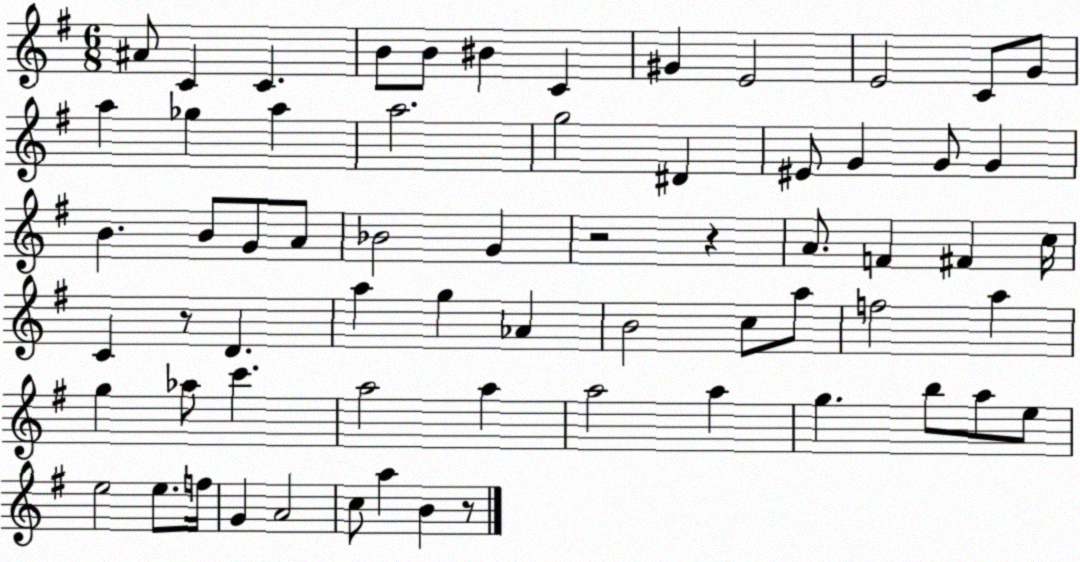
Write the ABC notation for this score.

X:1
T:
M:6/8
L:1/8
K:G
^A C2 C3 | B B ^B2 C2 | ^G2 E4 | E4 C G |
a2 _g2 a2 | a6 | g4 ^D2 | ^E G2 G G2 |
B3 B G A | _B4 G2 | z4 z2 | A3/2 =F2 ^F2 c/2 |
C2 z D3 | a2 g2 _A2 | B4 c a | =f4 a2 |
g2 _a c'3 | a4 a2 | a4 a2 | g3 b a e |
e4 e3/2 =f/2 | G2 A4 | c a2 B2 z |]